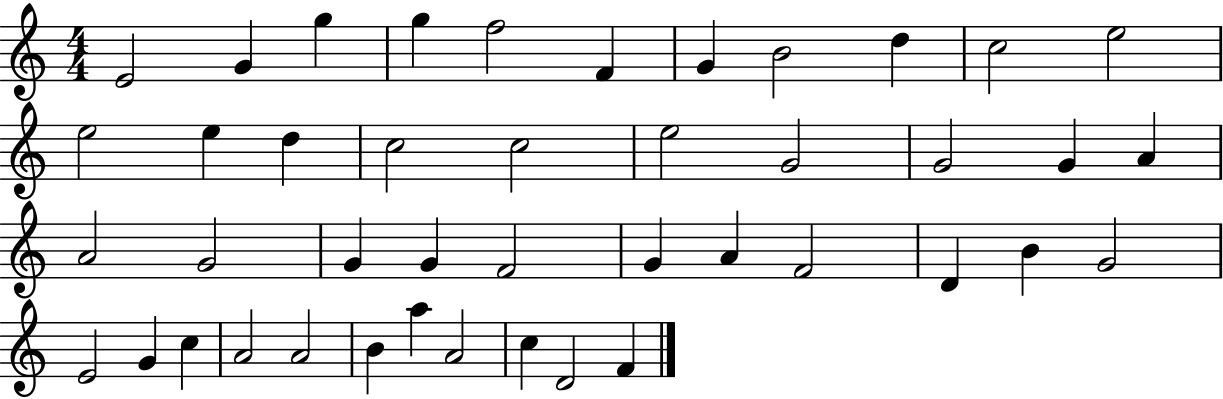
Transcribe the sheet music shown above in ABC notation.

X:1
T:
M:4/4
L:1/8
K:C
E4 G2 g2 | g2 f4 F2 | G2 B4 d2 | c4 e4 |
e4 e2 d2 | c4 c4 | e4 G4 | G4 G2 A2 |
A4 G4 | G2 G2 F4 | G2 A2 F4 | D2 B2 G4 |
E4 G2 c2 | A4 A4 | B2 a2 A4 | c2 D4 F2 |]